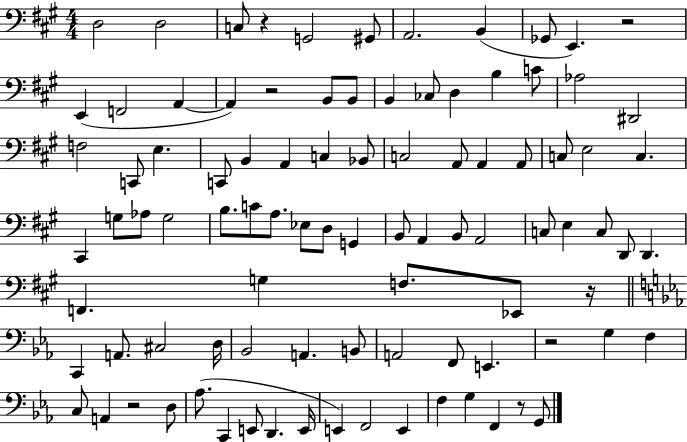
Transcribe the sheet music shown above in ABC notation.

X:1
T:
M:4/4
L:1/8
K:A clef=bass
D,4 D,4 | =C, z2 =G,,4 ^G,, | A,,6 (B,,2 | _G,, E,,3) z4 |
(E,,2 =F,,4 A,,2- | A,,2) z4 B,, B,, | B,,2 _C, D,2 B,2 =C | _A,4 ^D,,4 |
=F,4 =C,, E,3 | =C,, B,,2 A,,2 =C,2 _B,, | =C,4 A,, A,,2 A,, | =C, E,4 =C,3 |
C,,2 =G, _A, =G,4 | B,3/2 =C A,3/2 _E, D, =G,,2 | B,, A,,2 B,, A,,4 | =C, E,2 =C, D,, D,,3 |
=F,,3 =G,2 =F,3/2 _E,, z/2 ||
K:Eb clef=bass
C,,2 =A,,3/2 ^C,4 D,/2 | B,,4 =A,,3 =B,, | =A,,4 F,, =E,,3 | z4 G,2 F,2 |
C, =A,,2 z4 D, | (A,3/2 C,,2 =E,, D,,3 =E,,/2 | =E,,2) F,,4 =E,,2 | F,2 G,2 F,,2 z G,, |]